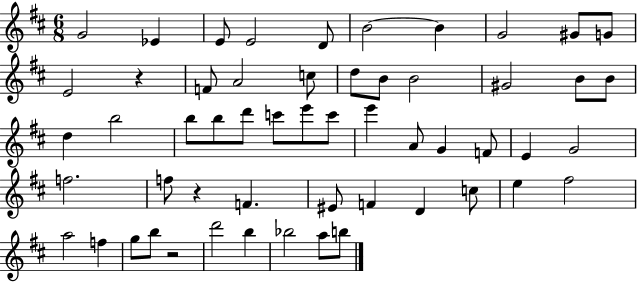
{
  \clef treble
  \numericTimeSignature
  \time 6/8
  \key d \major
  g'2 ees'4 | e'8 e'2 d'8 | b'2~ b'4 | g'2 gis'8 g'8 | \break e'2 r4 | f'8 a'2 c''8 | d''8 b'8 b'2 | gis'2 b'8 b'8 | \break d''4 b''2 | b''8 b''8 d'''8 c'''8 e'''8 c'''8 | e'''4 a'8 g'4 f'8 | e'4 g'2 | \break f''2. | f''8 r4 f'4. | eis'8 f'4 d'4 c''8 | e''4 fis''2 | \break a''2 f''4 | g''8 b''8 r2 | d'''2 b''4 | bes''2 a''8 b''8 | \break \bar "|."
}